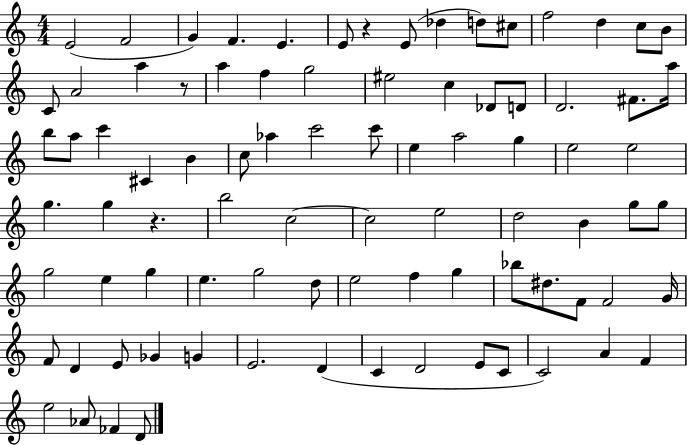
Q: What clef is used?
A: treble